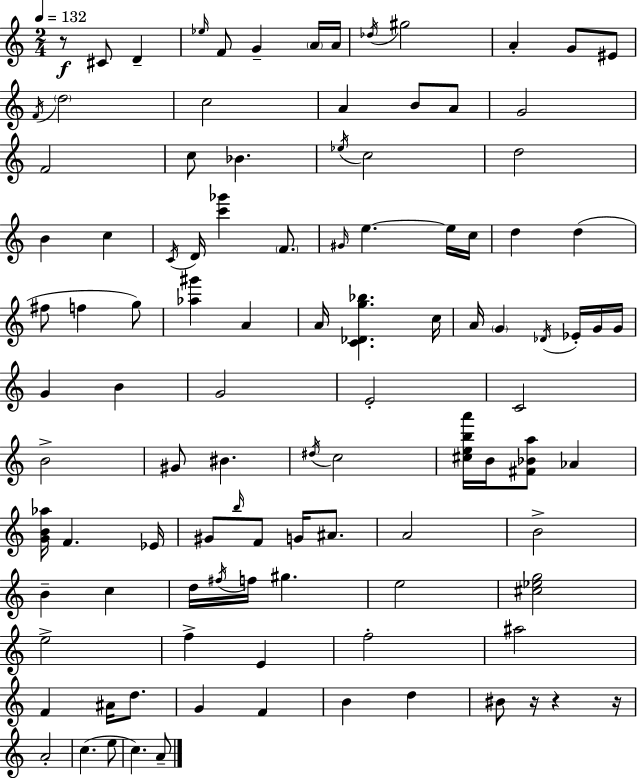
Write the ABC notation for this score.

X:1
T:
M:2/4
L:1/8
Q:1/4=132
K:C
!f!z ^C !tenuto!D2 | {_e/2} F !tenuto!G2 A/2 A/2 | {/_d/2} ^g4 | .A2 G ^E |
{/F/2} d4 | c4 | A2 B A | G4 |
F4 | c _B3 | {/_e/2} c4 | d4 |
B2 c2 | {/C/2} D/2 [c'_g']2 F3/2 | {^G/2} e3- e/2 c/2 | d2 (d2 |
^f =f2 g) | [_a^g']2 =A2 | A/2 [C_Dg_b]3 c/2 | A/2 G2 {/_D/2} ._E/2 G/2 G/2 |
G2 B2 | G4 | .E4 | C4 |
!accent!B4 | ^G ^B3 | {/^d/2} c4 | [^ceba']/2 B/2 [^F_Ba] _A2 |
[GB_a]/2 F3 _E/2 | ^G {b/2} F =G/2 ^A3/2 | A4 | !accent!B4 |
!tenuto!B2 c2 | d/2 {/^f/2} =f/2 ^g3 | e4 | [^c_eg]4 |
!accent!e4 | !accent!f2 E2 | .f4 | ^a4 |
F2 ^A/2 d3/2 | G2 F2 | B2 d2 | ^B z/2 z2 z/2 |
.A4 | (c3 e | c3) !tenuto!A |]